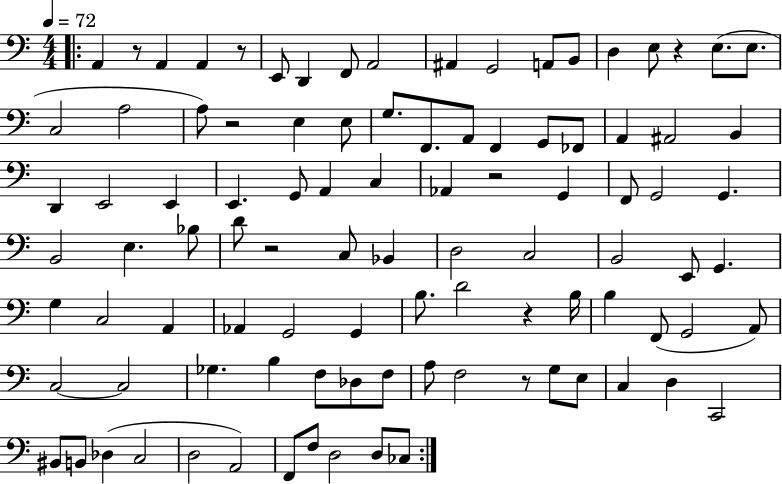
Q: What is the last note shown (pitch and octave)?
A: Cb3